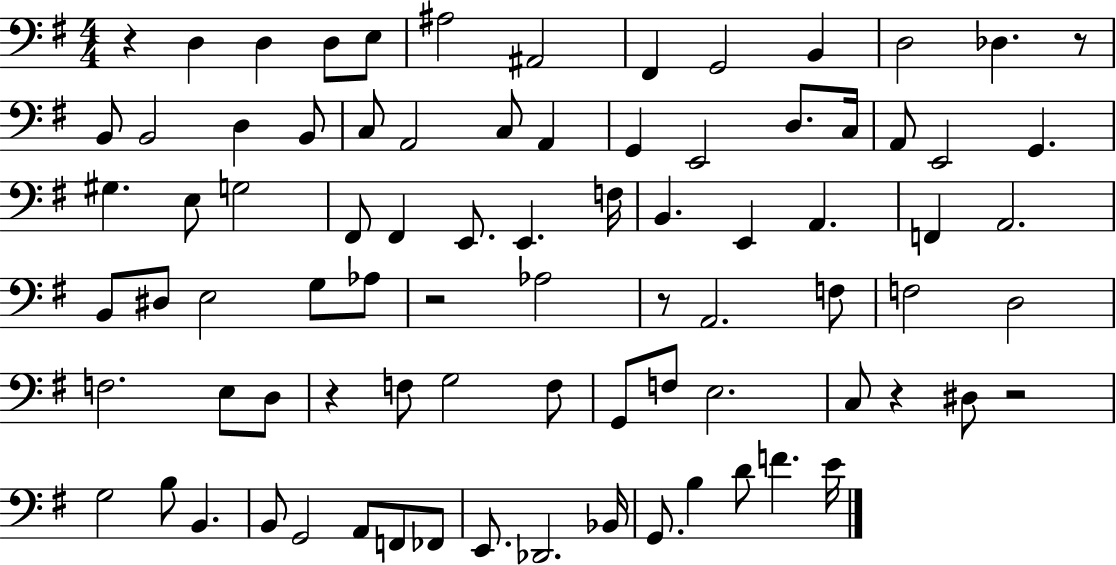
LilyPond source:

{
  \clef bass
  \numericTimeSignature
  \time 4/4
  \key g \major
  r4 d4 d4 d8 e8 | ais2 ais,2 | fis,4 g,2 b,4 | d2 des4. r8 | \break b,8 b,2 d4 b,8 | c8 a,2 c8 a,4 | g,4 e,2 d8. c16 | a,8 e,2 g,4. | \break gis4. e8 g2 | fis,8 fis,4 e,8. e,4. f16 | b,4. e,4 a,4. | f,4 a,2. | \break b,8 dis8 e2 g8 aes8 | r2 aes2 | r8 a,2. f8 | f2 d2 | \break f2. e8 d8 | r4 f8 g2 f8 | g,8 f8 e2. | c8 r4 dis8 r2 | \break g2 b8 b,4. | b,8 g,2 a,8 f,8 fes,8 | e,8. des,2. bes,16 | g,8. b4 d'8 f'4. e'16 | \break \bar "|."
}